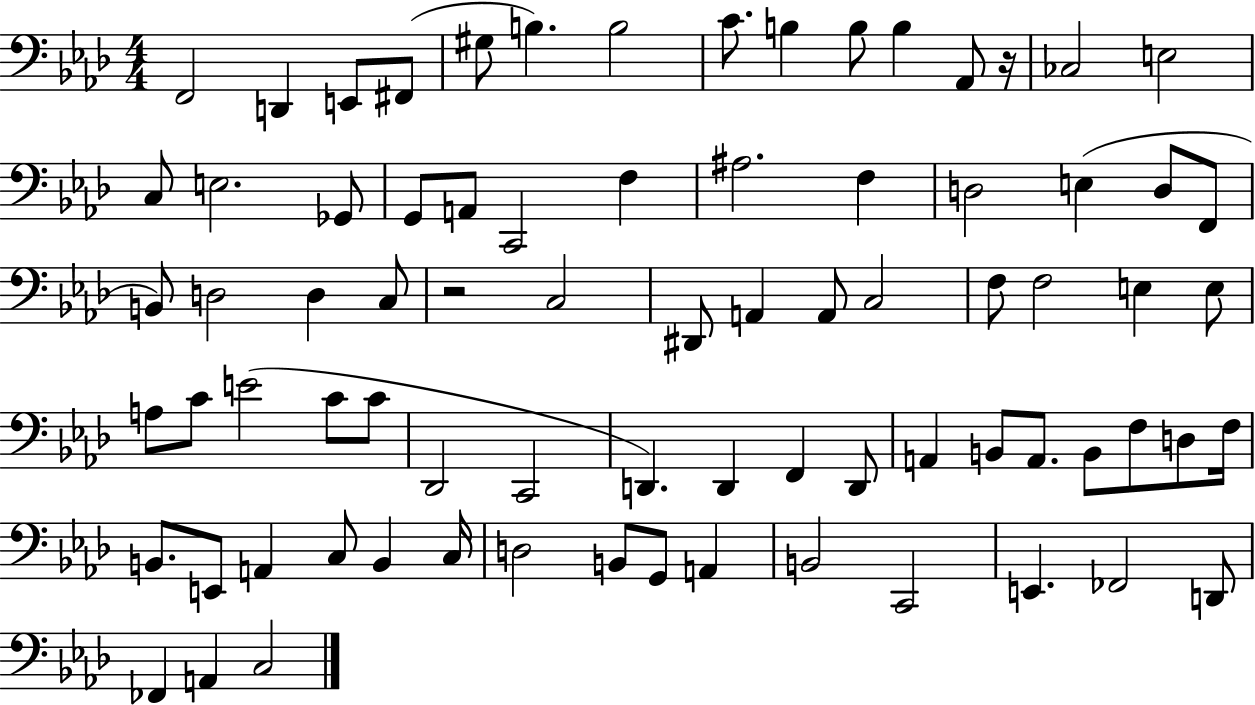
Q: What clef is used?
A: bass